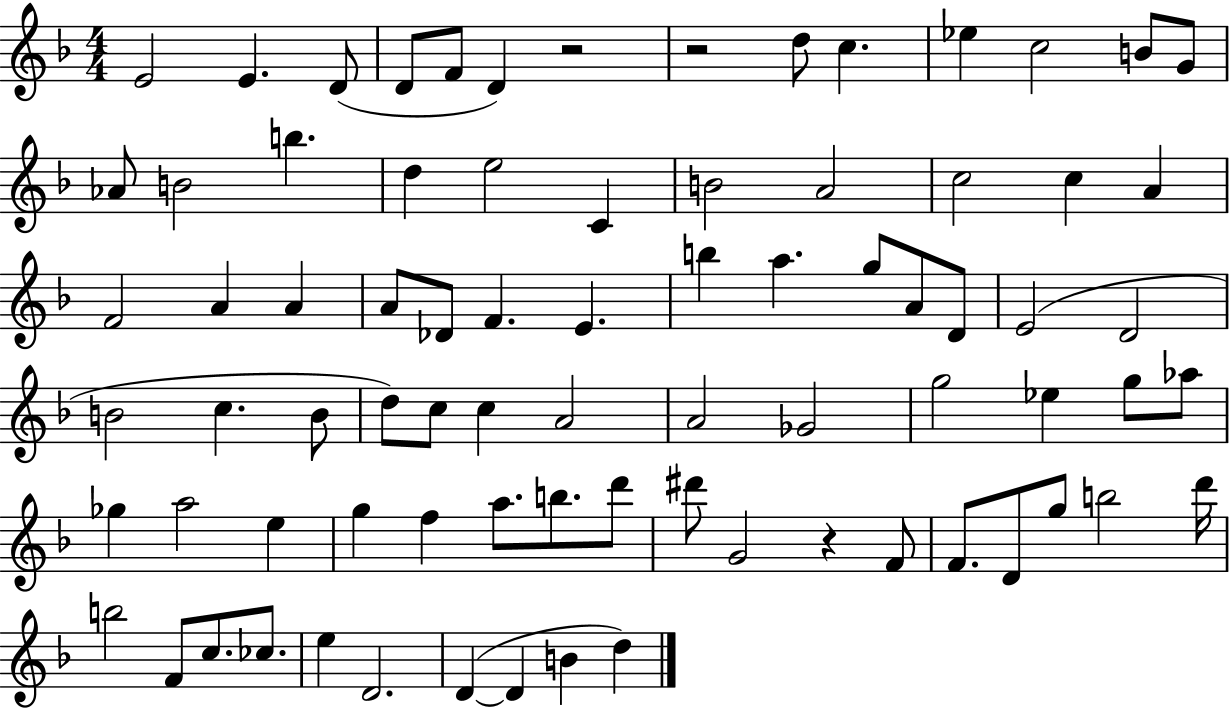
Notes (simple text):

E4/h E4/q. D4/e D4/e F4/e D4/q R/h R/h D5/e C5/q. Eb5/q C5/h B4/e G4/e Ab4/e B4/h B5/q. D5/q E5/h C4/q B4/h A4/h C5/h C5/q A4/q F4/h A4/q A4/q A4/e Db4/e F4/q. E4/q. B5/q A5/q. G5/e A4/e D4/e E4/h D4/h B4/h C5/q. B4/e D5/e C5/e C5/q A4/h A4/h Gb4/h G5/h Eb5/q G5/e Ab5/e Gb5/q A5/h E5/q G5/q F5/q A5/e. B5/e. D6/e D#6/e G4/h R/q F4/e F4/e. D4/e G5/e B5/h D6/s B5/h F4/e C5/e. Cb5/e. E5/q D4/h. D4/q D4/q B4/q D5/q